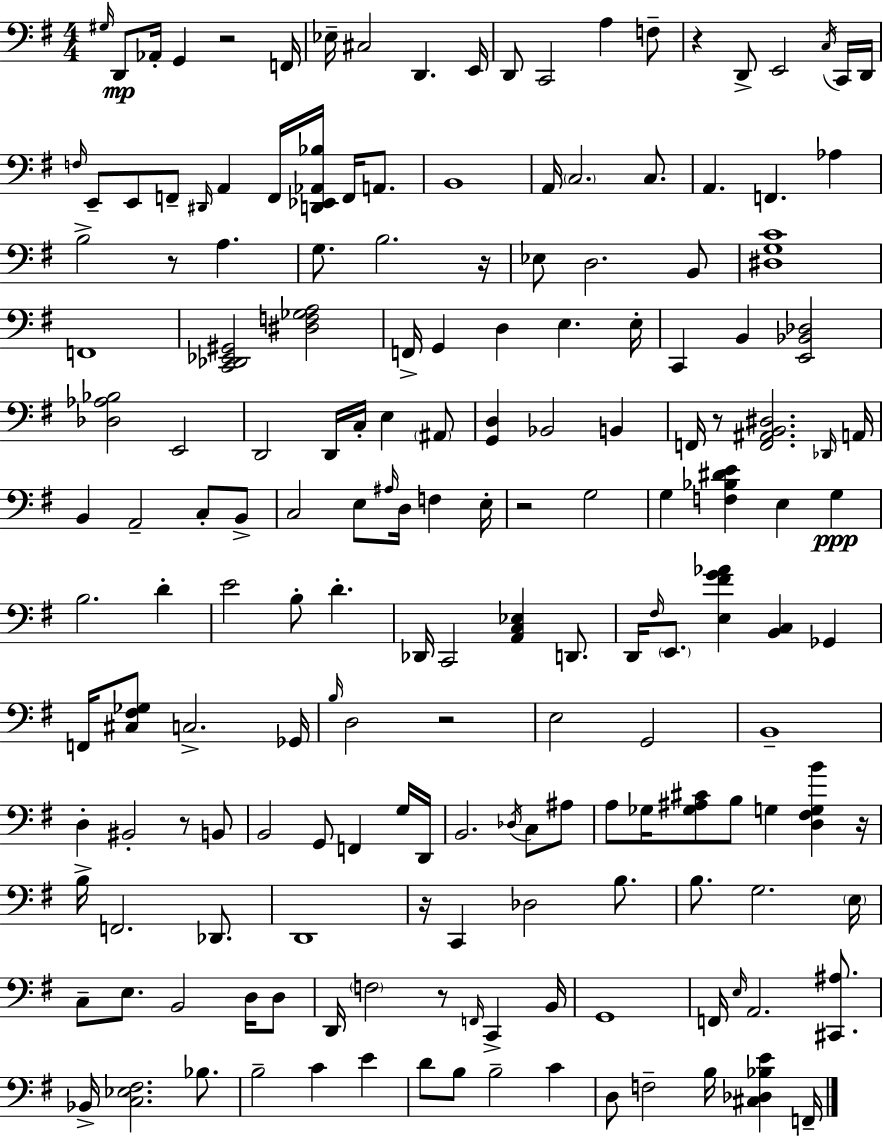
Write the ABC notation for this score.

X:1
T:
M:4/4
L:1/8
K:Em clef=bass
{^G,/2} !mp!D,, ._A,,/2 =G,,2 z4 =F,,/2 | !tenuto!_E,/2 ^C,4 D,,3 =E,,/2 | D,, C,,4 A,2 !tenuto!=F, | z2 !accent!D,, E,,4 {/C,/2} C,,/2 D,,/2 |
{=F,/2} !tenuto!E,, E,, !tenuto!=F,, {^D,,/2} A,,2 =F,,/2 [=D,,_E,,_A,,_B,]/2 =F,,/2 =A,,3/2 | B,,8 | A,,/2 C,6 C,3/2 | A,,3 =F,,3 _A,2 |
!accent!B,4 z A,3 | G,3/2 B,6 z/2 | _E, D,6 B,, | [^D,G,C]8 |
=F,,8 | [C,,_D,,_E,,^G,,]4 [^D,=F,_G,A,]4 | !accent!=F,,/2 G,,2 D,2 E,3 .E,/2 | C,,2 B,,2 [E,,_B,,_D,]4 |
[_D,_A,_B,]4 E,,4 | D,,4 D,,/2 .C,/2 E,2 ^A,, | [G,,D,]2 _B,,4 =B,,2 | =F,,/2 z [=F,,^A,,B,,^D,]6 {_D,,/2} =A,,/2 |
B,,2 !tenuto!A,,4 .C, !accent!B,, | C,4 E, {^A,/2} D,/2 =F,2 .E,/2 | z4 G,4 | G,2 [=F,_B,^DE]2 E,2 !ppp!G,2 |
B,6 .D2 | E4 .B, .D3 | _D,,/2 C,,4 [A,,C,_E,]2 =D,,3/2 | D,,/2 {F,/2} E,,3/2 [E,FG_A]2 [B,,C,]2 _G,,2 |
=F,,/2 [^C,^F,_G,] !accent!=C,6 _G,,/2 | {B,/2} D,4 z4 | E,4 G,,4 | !tenuto!B,,8 |
.D,2 .^B,,4 z =B,, | B,,4 G,, =F,,2 G,/2 D,,/2 | B,,6 {/_D,/2} C, ^A, | A, _G,/2 [_G,^A,^C] B, =G,2 [D,F,=G,B]2 z/2 |
!accent!B,/2 =F,,6 _D,,3/2 | D,,8 | z/2 C,,2 _D,4 B,3/2 | B,3/2 G,6 E,/2 |
!tenuto!C, E,3/2 B,,4 D,/2 D, | D,,/2 =F,4 z {=F,,/2} !accent!C,,2 B,,/2 | G,,8 | =F,,/2 {E,/2} A,,6 [^C,,^A,]3/2 |
!accent!_B,,/2 [C,_E,F,]6 _B,3/2 | !tenuto!B,4 C2 E2 | D B, !tenuto!B,4 C2 | D, !tenuto!=F,4 B,/2 [^C,_D,_B,E]2 !tenuto!=F,,/2 |]